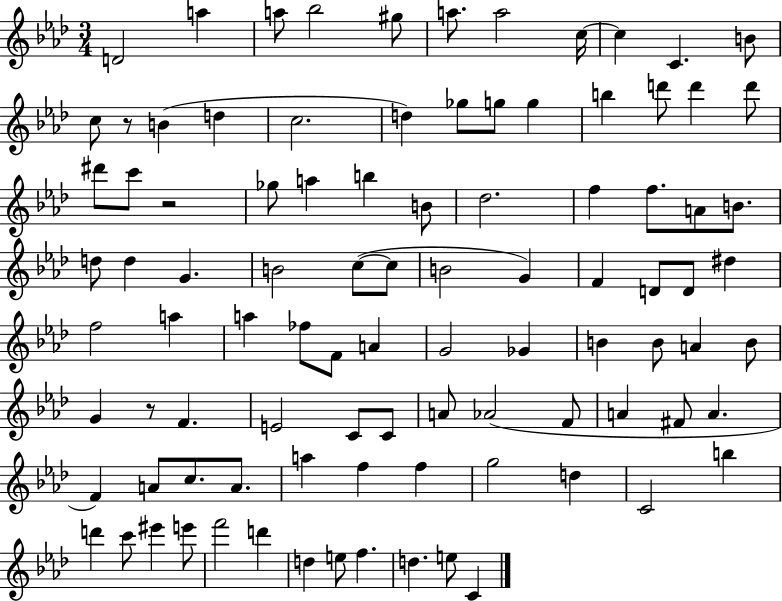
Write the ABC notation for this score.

X:1
T:
M:3/4
L:1/8
K:Ab
=D4 =a2 | =a b4 ^g | =a3/2 =a4 c/2- | c2 C3 =B |
c z (=B2 =d2 | c6 | =d2) _g =g =g2 | =b2 =d' =d'2 =d' |
^d' c' z4 | _g =a2 =b2 =B | d6 | f2 f3/2 =A =B3/2 |
=d =d2 G3 | =B4 (c- c | =B4 G2) | F2 =D =D ^d2 |
f4 =a2 | =a2 _f =F =A2 | G4 _G2 | =B2 =B =A2 =B |
G2 z F3 | =E4 C C | =A (_A4 F | =A2 ^F =A3 |
F2) =A c3/2 =A3/2 | =a2 f2 f2 | g4 =d2 | C4 =b2 |
=d'2 c' ^e'2 =e' | f'4 =d'2 | =d2 =e f3 | =d3 =e C2 |]